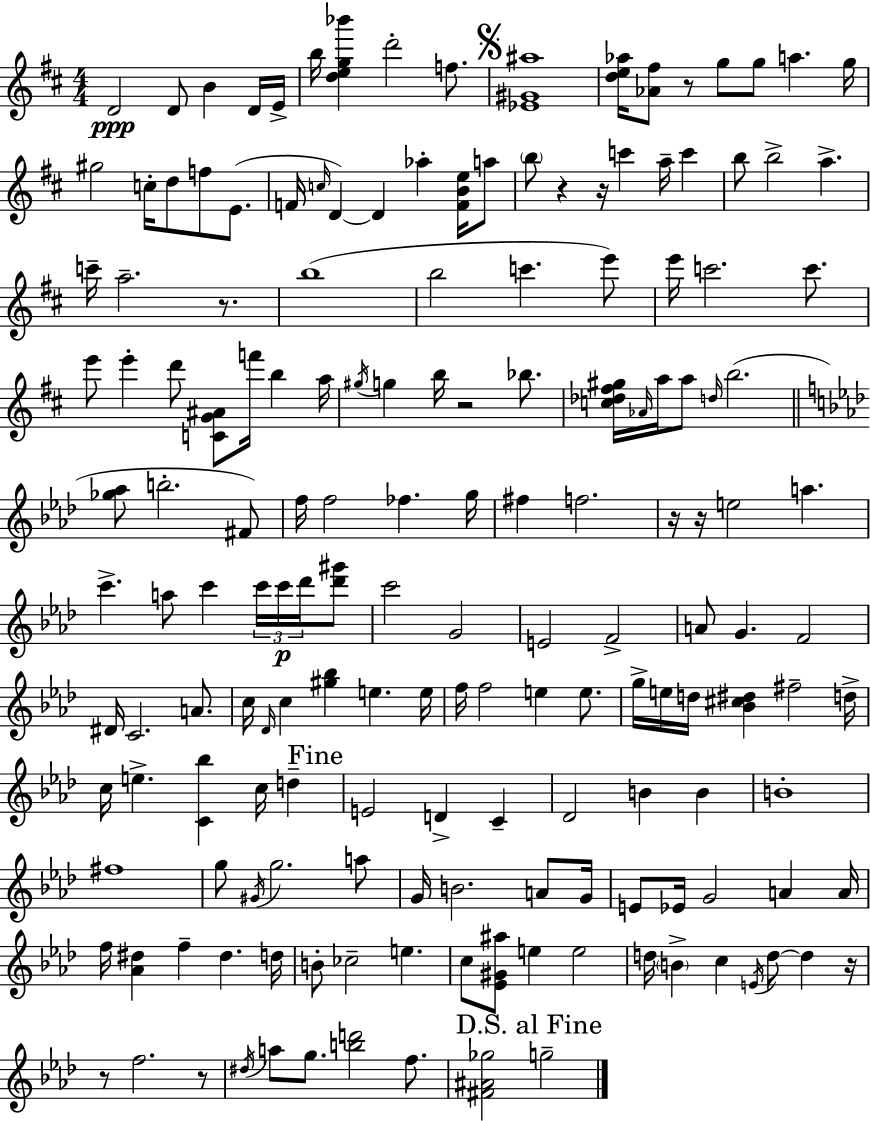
X:1
T:
M:4/4
L:1/8
K:D
!ppp!D4 D B2 D/2 !accent!E/2 | b/2 [deg_b']2 .d'4 =f3/2 !segno!| [_E^G^a]8 | [de_a]/2 [_Af] z g g =a3 g/2 |
^g4 .=c/2 d =f (E3/2 | =F/2 {=c/2} D2-) D2 ._a2 [=FBe]/2 =a | b z2 z/2 =c'2 !tenuto!a/2 =c'2 | b !accent!b4 !accent!a3 |
!tenuto!=c'/2 !tenuto!a6 z3/2 | (b8 | b4 =c'3 e') | e'/2 =c'6 =c'3/2 |
e' .e'2 d' [=CG^A] =f'/2 b2 =a/2 | {/^g/2} =g2 b/2 z4 _b3/2 | [=c_df^g]/2 {_A/2} =a/2 =a {=d/2} (b6 ||
K:Fm
[_ga] .=b6 ^F) | f/2 f4 _f3 g/2 | ^f2 =f6 | z/2 z/2 =e4 =a3 |
!accent!c'3 =a c'2 (3c'/2 !p!c'/2 d'/2 [d'^g'] | c'4 G4 | =E4 !accent!F4 | =A G3 F4 |
^D/2 C6 =A3/2 | c/2 {D/2} c2 [^gb]2 =e3 =e/2 | f/2 f4 =e2 =e3/2 | !accent!g/2 =e/2 =d/2 [B^c^d]2 !tenuto!^f4 !accent!=d/2 |
c/2 !accent!=e3 [Cb]2 c/2 !tenuto!=d2 "^Fine"| =E4 !accent!=D2 !tenuto!C2 | D4 =B2 =B2 | .=B8 |
^f8 | g {/^G/2} =g6 =a | G/2 =B6 =A G/2 | =E _E/2 G4 =A2 =A/2 |
f/2 [A^d]2 !tenuto!f2 ^d3 =d/2 | .=B !tenuto!_c4 =e3 | c [E^G^a] =e2 =e4 | =d/2 !accent!=B2 c2 {/=E/2} =d- =d2 z/2 |
z f6 z | {/^d/2} =a g3/2 [=b=d']4 f3/2 | [^F^A_g]4 !tenuto!=g4 "^D.S. al Fine"|]